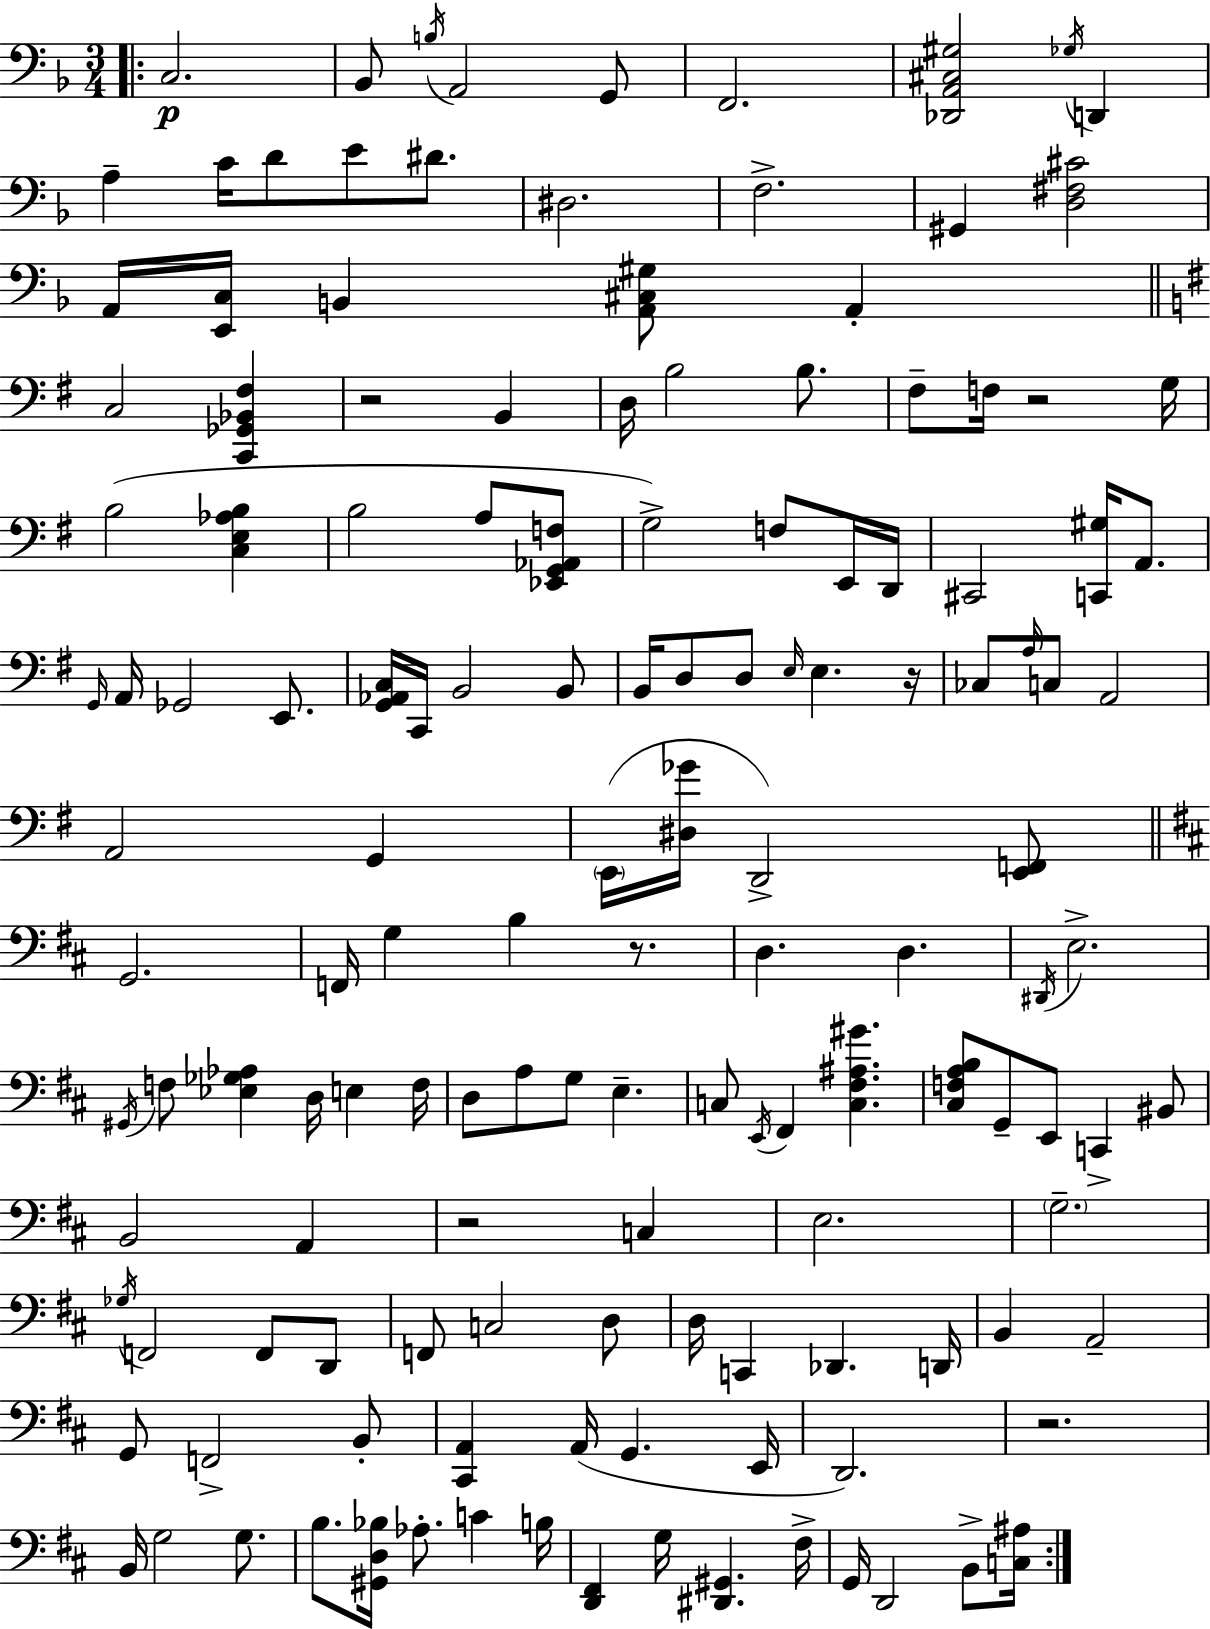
{
  \clef bass
  \numericTimeSignature
  \time 3/4
  \key d \minor
  \repeat volta 2 { \bar ".|:" c2.\p | bes,8 \acciaccatura { b16 } a,2 g,8 | f,2. | <des, a, cis gis>2 \acciaccatura { ges16 } d,4 | \break a4-- c'16 d'8 e'8 dis'8. | dis2. | f2.-> | gis,4 <d fis cis'>2 | \break a,16 <e, c>16 b,4 <a, cis gis>8 a,4-. | \bar "||" \break \key g \major c2 <c, ges, bes, fis>4 | r2 b,4 | d16 b2 b8. | fis8-- f16 r2 g16 | \break b2( <c e aes b>4 | b2 a8 <ees, g, aes, f>8 | g2->) f8 e,16 d,16 | cis,2 <c, gis>16 a,8. | \break \grace { g,16 } a,16 ges,2 e,8. | <g, aes, c>16 c,16 b,2 b,8 | b,16 d8 d8 \grace { e16 } e4. r16 | ces8 \grace { a16 } c8 a,2 | \break a,2 g,4 | \parenthesize e,16( <dis ges'>16 d,2->) <e, f,>8 | \bar "||" \break \key d \major g,2. | f,16 g4 b4 r8. | d4. d4. | \acciaccatura { dis,16 } e2.-> | \break \acciaccatura { gis,16 } f8 <ees ges aes>4 d16 e4 f16 | d8 a8 g8 e4.-- | c8 \acciaccatura { e,16 } fis,4 <c fis ais gis'>4. | <cis f a b>8 g,8-- e,8 c,4-> bis,8 | \break b,2 a,4 | r2 c4 | e2. | \parenthesize g2.-- | \break \acciaccatura { ges16 } f,2 f,8 d,8 | f,8 c2 d8 | d16 c,4 des,4. d,16 | b,4 a,2-- | \break g,8 f,2-> b,8-. | <cis, a,>4 a,16( g,4. e,16 | d,2.) | r2. | \break b,16 g2 g8. | b8. <gis, d bes>16 aes8.-. c'4 b16 | <d, fis,>4 g16 <dis, gis,>4. fis16-> | g,16 d,2 b,8-> <c ais>16 | \break }
}